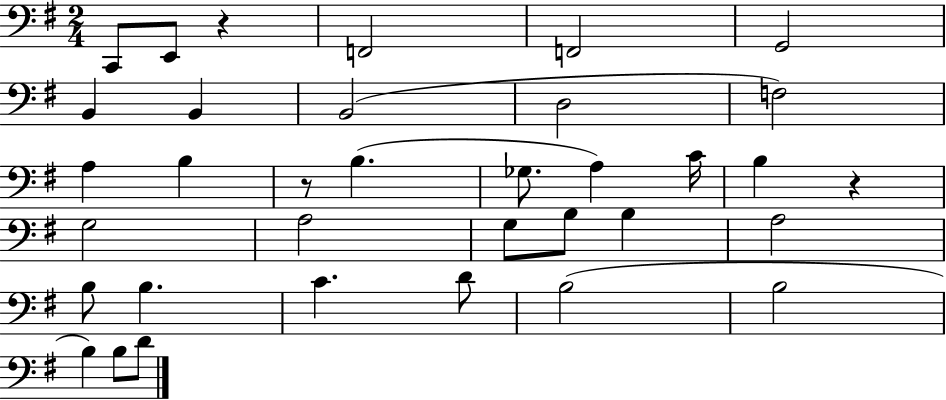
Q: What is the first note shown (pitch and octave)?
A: C2